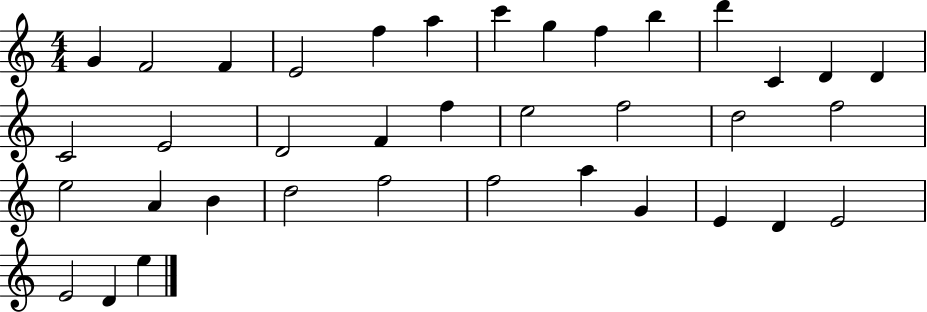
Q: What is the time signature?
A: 4/4